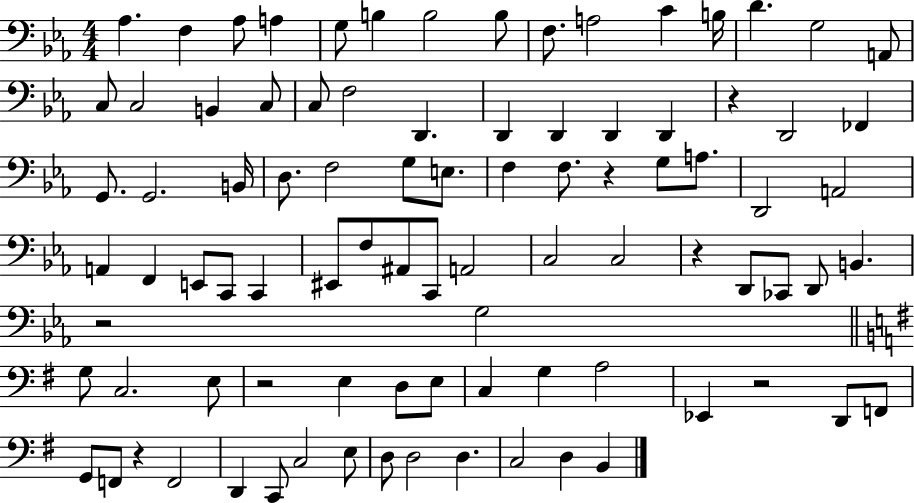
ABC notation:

X:1
T:
M:4/4
L:1/8
K:Eb clef=bass
A,3 F,2 A, =A,2 | G, =B,2 =B,4 =B, | F,3/2 =A,4 C2 =B,/2 | D3 G,4 =A,, |
C, C,4 =B,,2 C, | C, F,4 D,,3 | D,,2 D,,2 D,,2 D,,2 | z2 D,,4 _F,,2 |
G,,3/2 G,,6 =B,,/2 | D,3/2 F,4 G, =E,3/2 | F,2 F,3/2 z2 G, =A,3/2 | D,,4 =A,,4 |
=A,,2 F,,2 =E,, C,, C,,2 | ^E,, F, ^A,, C,, =A,,4 | C,4 C,4 | z2 D,, _C,, D,, =B,,3 |
z4 G,4 ||
K:G clef=bass
G, C,6 E, | z4 E,2 D, E, | C,2 G,2 A,4 | _E,,2 z4 D,, =F,, |
G,, =F,, z2 =F,,4 | D,,2 C,, C,4 E, | D, D,4 D,3 | C,4 D,2 B,,2 |]